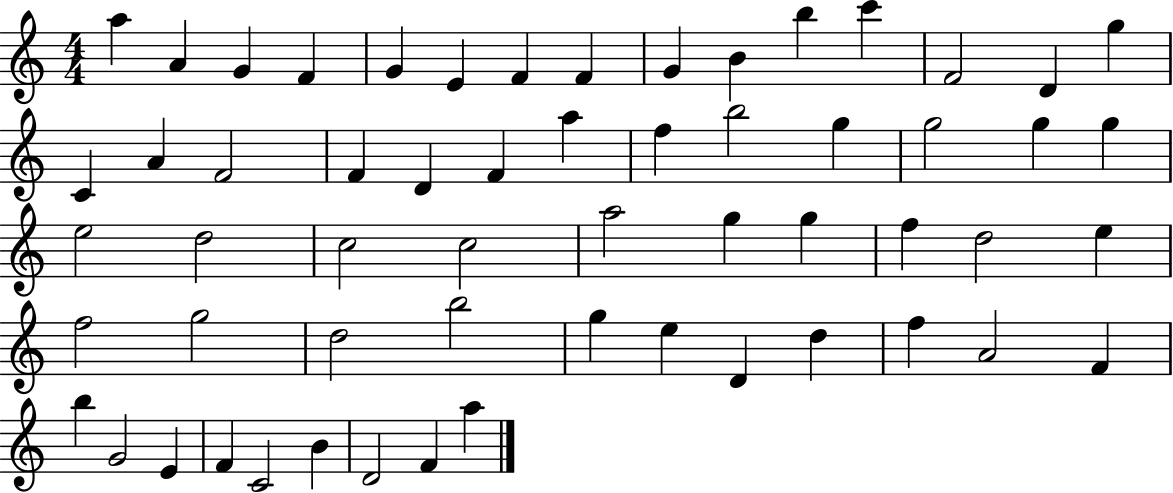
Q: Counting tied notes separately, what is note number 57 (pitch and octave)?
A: F4